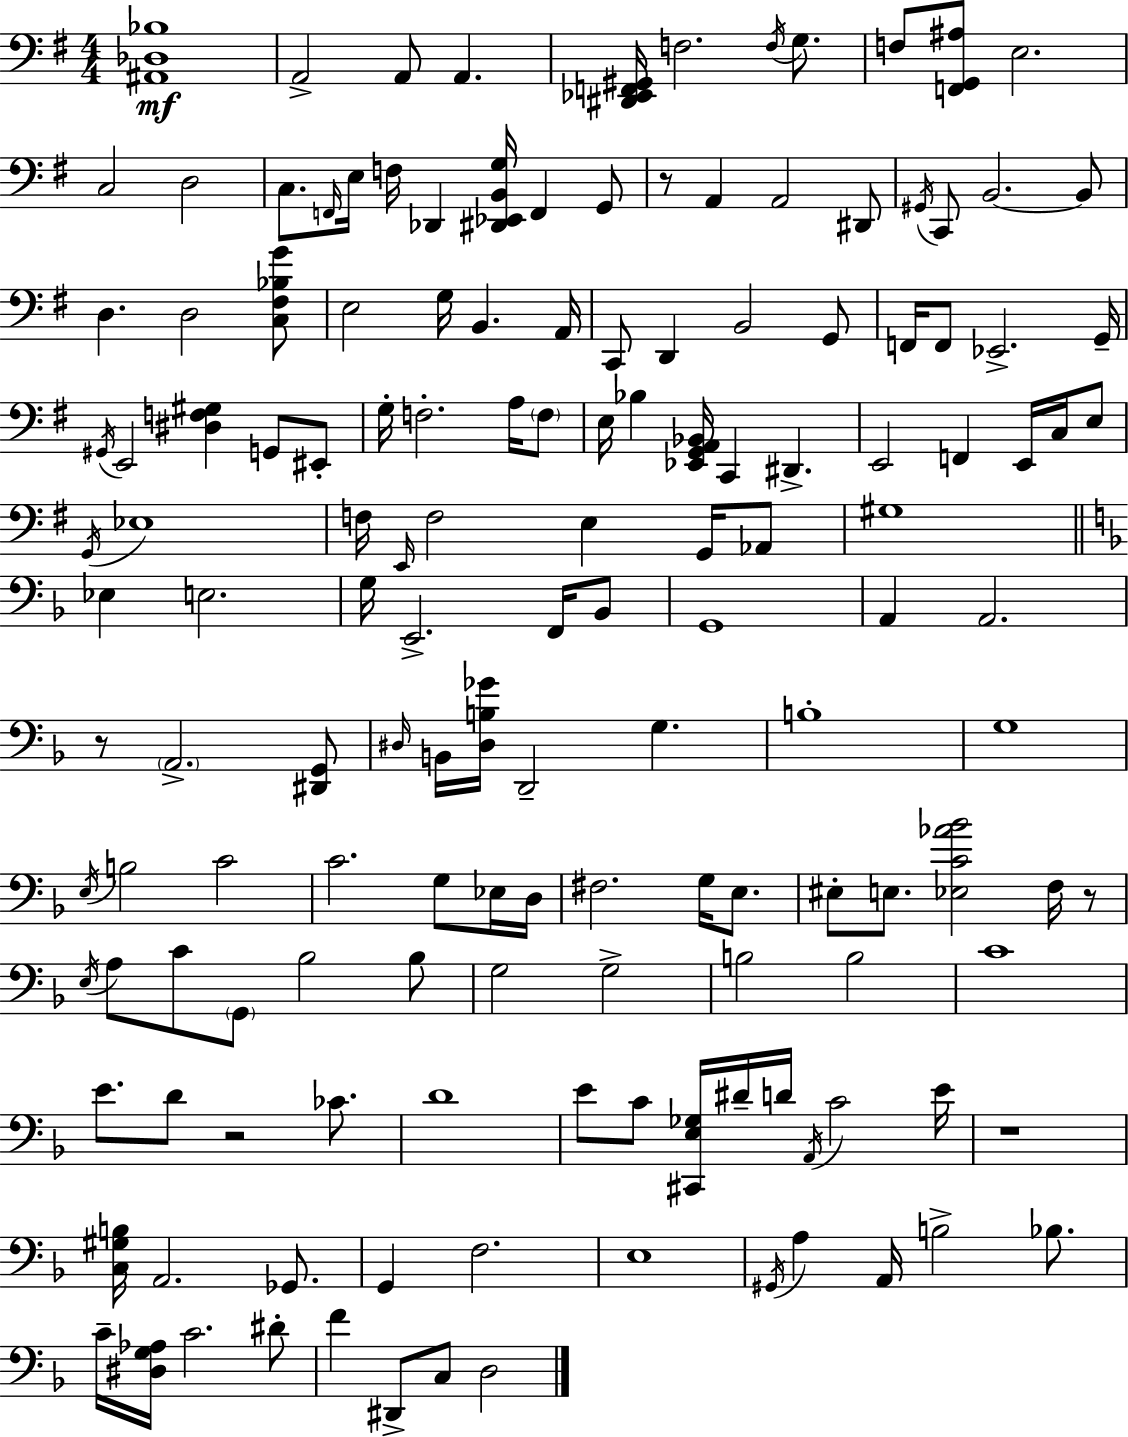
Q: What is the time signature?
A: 4/4